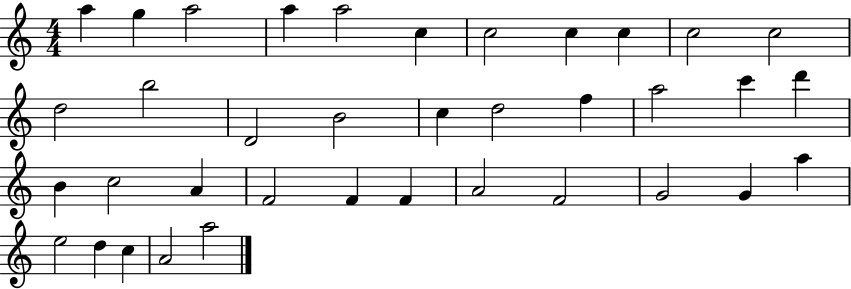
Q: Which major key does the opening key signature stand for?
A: C major